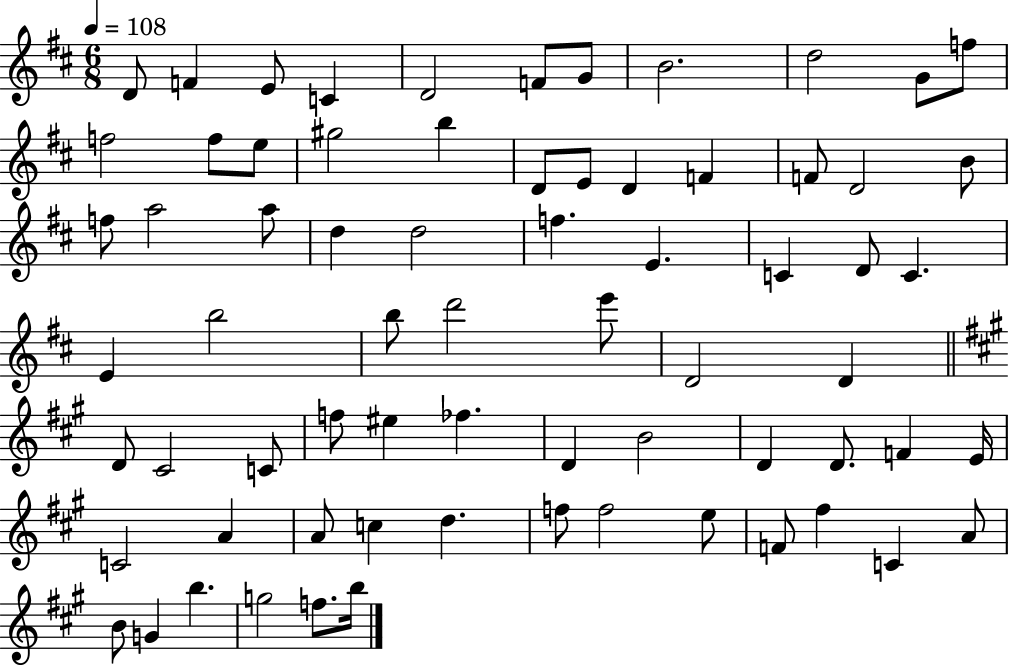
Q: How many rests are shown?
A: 0